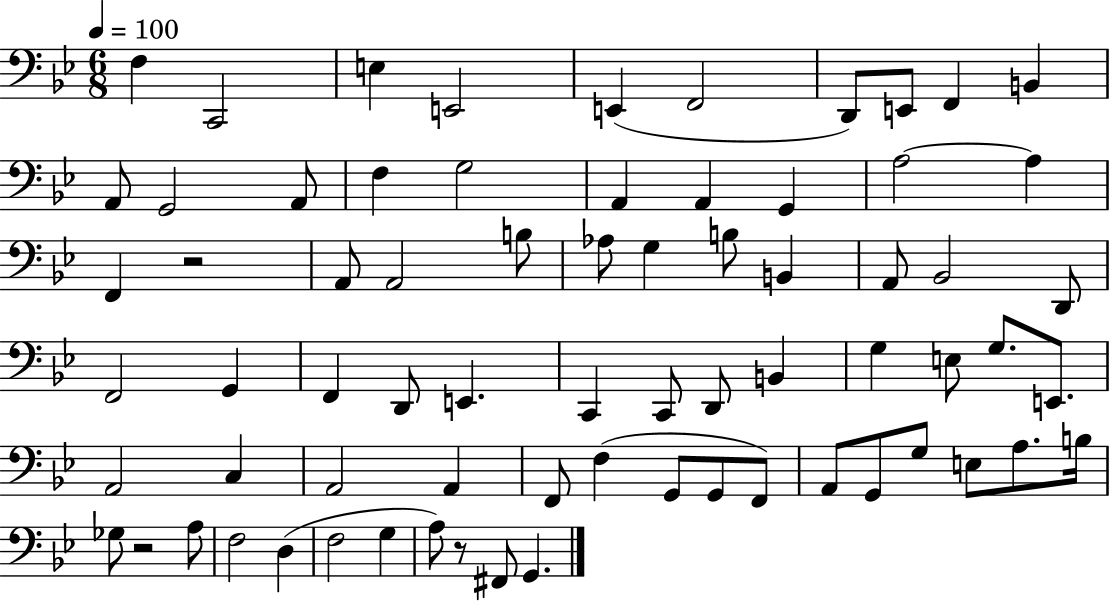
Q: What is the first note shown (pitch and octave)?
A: F3